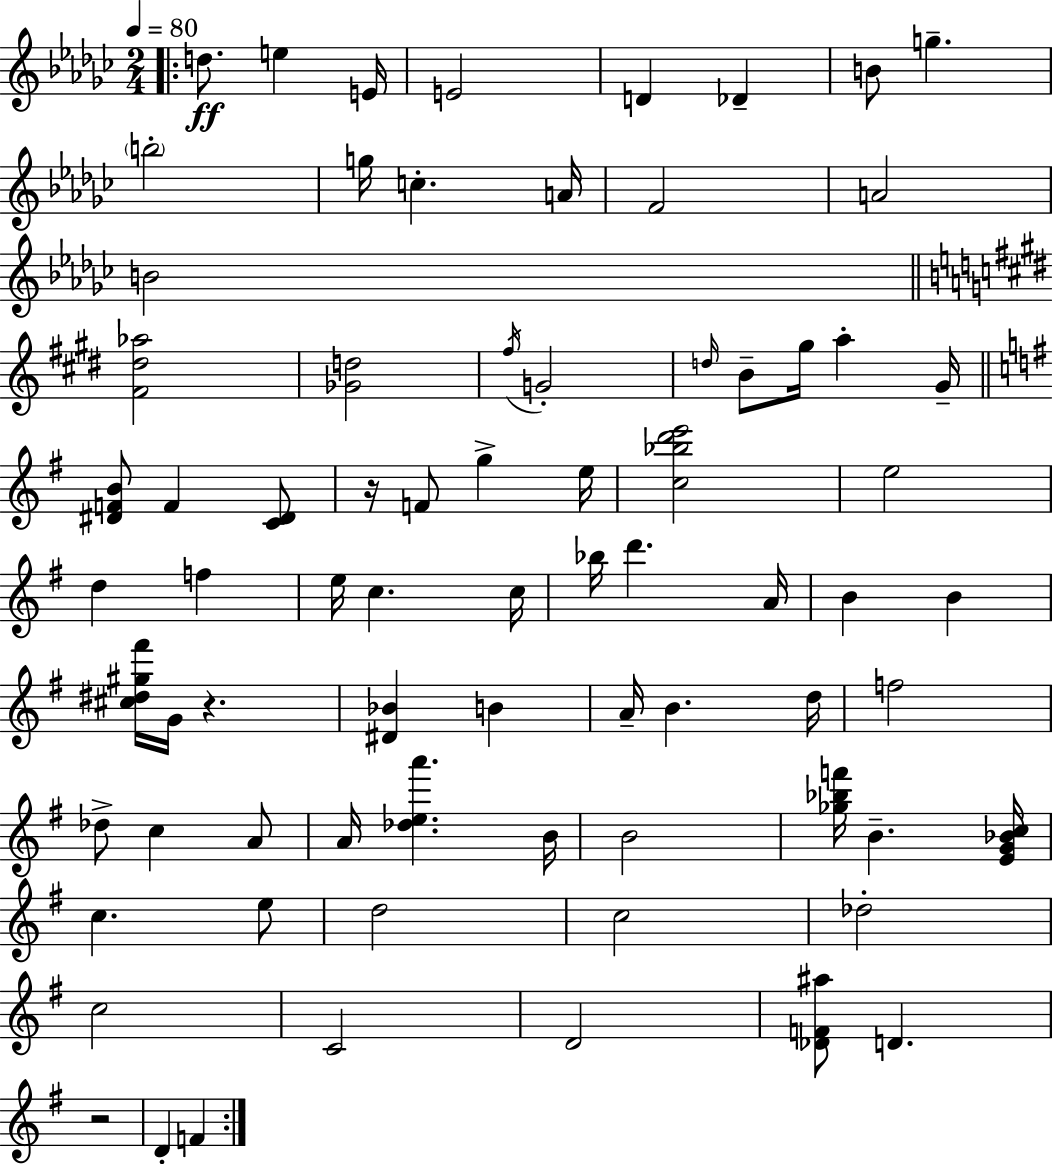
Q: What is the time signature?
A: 2/4